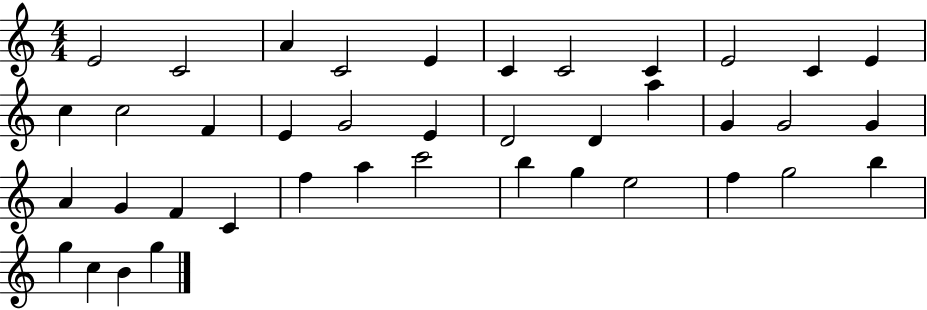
E4/h C4/h A4/q C4/h E4/q C4/q C4/h C4/q E4/h C4/q E4/q C5/q C5/h F4/q E4/q G4/h E4/q D4/h D4/q A5/q G4/q G4/h G4/q A4/q G4/q F4/q C4/q F5/q A5/q C6/h B5/q G5/q E5/h F5/q G5/h B5/q G5/q C5/q B4/q G5/q